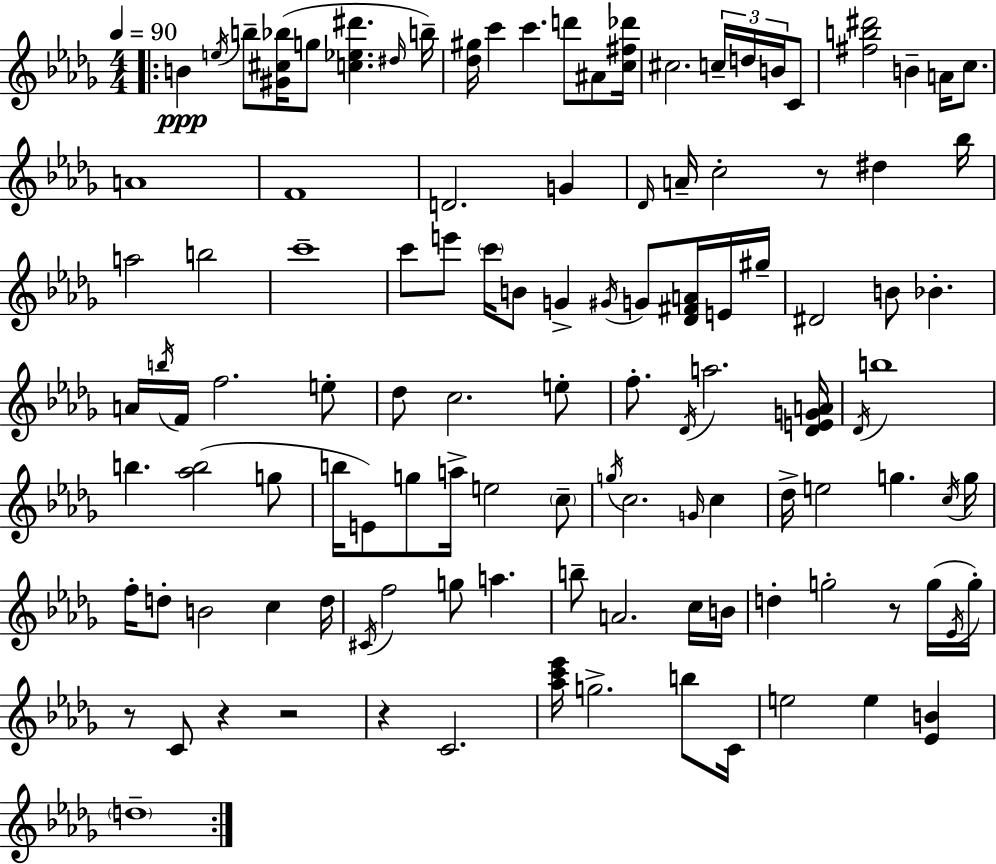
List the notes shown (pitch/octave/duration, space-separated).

B4/q {E5/s} B5/e [G#4,C#5,Bb5]/s G5/e [C5,Eb5,D#6]/q. {D#5/s} B5/s [Db5,G#5]/s C6/q C6/q. D6/e A#4/e [C5,F#5,Db6]/s C#5/h. 3(C5/s D5/s B4/s) C4/e [F#5,B5,D#6]/h B4/q A4/s C5/e. A4/w F4/w D4/h. G4/q {Db4/s} A4/s C5/h R/e D#5/q Bb5/s A5/h B5/h C6/w C6/e E6/e C6/s B4/e G4/q {G#4/s} G4/e [Db4,F#4,A4]/s E4/s G#5/s D#4/h B4/e Bb4/q. A4/s {B5/s} F4/s F5/h. E5/e Db5/e C5/h. E5/e F5/e. {Db4/s} A5/h. [Db4,E4,G4,A4]/s {Db4/s} B5/w B5/q. [Ab5,B5]/h G5/e B5/s E4/e G5/e A5/s E5/h C5/e {G5/s} C5/h. {G4/s} C5/q Db5/s E5/h G5/q. {C5/s} G5/s F5/s D5/e B4/h C5/q D5/s {C#4/s} F5/h G5/e A5/q. B5/e A4/h. C5/s B4/s D5/q G5/h R/e G5/s {Eb4/s} G5/s R/e C4/e R/q R/h R/q C4/h. [Ab5,C6,Eb6]/s G5/h. B5/e C4/s E5/h E5/q [Eb4,B4]/q D5/w